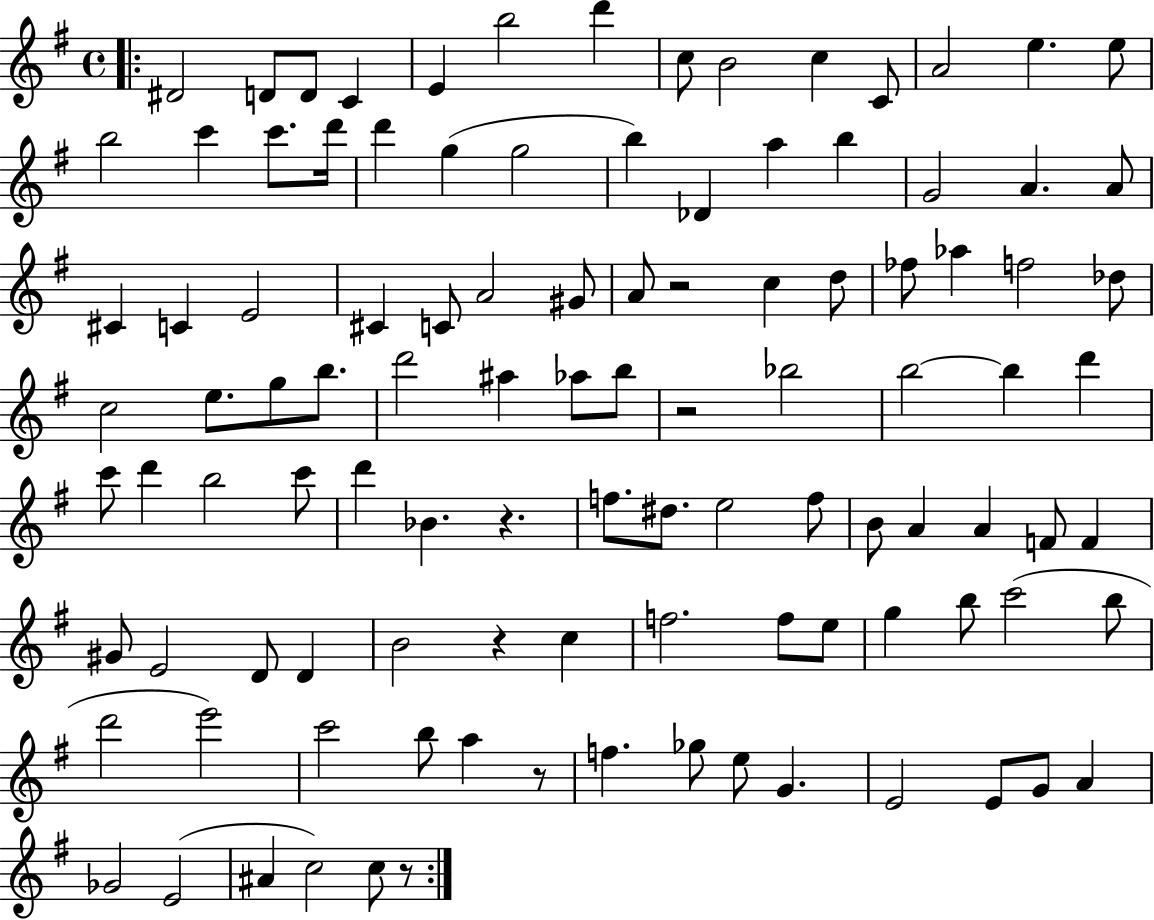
{
  \clef treble
  \time 4/4
  \defaultTimeSignature
  \key g \major
  \repeat volta 2 { \bar ".|:" dis'2 d'8 d'8 c'4 | e'4 b''2 d'''4 | c''8 b'2 c''4 c'8 | a'2 e''4. e''8 | \break b''2 c'''4 c'''8. d'''16 | d'''4 g''4( g''2 | b''4) des'4 a''4 b''4 | g'2 a'4. a'8 | \break cis'4 c'4 e'2 | cis'4 c'8 a'2 gis'8 | a'8 r2 c''4 d''8 | fes''8 aes''4 f''2 des''8 | \break c''2 e''8. g''8 b''8. | d'''2 ais''4 aes''8 b''8 | r2 bes''2 | b''2~ b''4 d'''4 | \break c'''8 d'''4 b''2 c'''8 | d'''4 bes'4. r4. | f''8. dis''8. e''2 f''8 | b'8 a'4 a'4 f'8 f'4 | \break gis'8 e'2 d'8 d'4 | b'2 r4 c''4 | f''2. f''8 e''8 | g''4 b''8 c'''2( b''8 | \break d'''2 e'''2) | c'''2 b''8 a''4 r8 | f''4. ges''8 e''8 g'4. | e'2 e'8 g'8 a'4 | \break ges'2 e'2( | ais'4 c''2) c''8 r8 | }
}